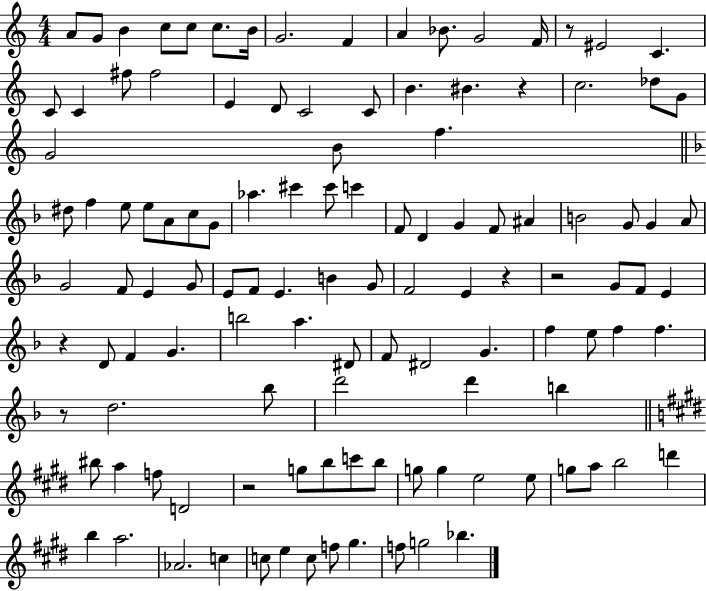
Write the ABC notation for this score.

X:1
T:
M:4/4
L:1/8
K:C
A G B2 c c c3/2 B/2 | G6 F2 | A2 _B3/2 G4 F/2 | z ^E4 C3 |
C C2 ^f ^f4 | E2 D C4 C | B3 ^B3 z2 | c6 _d G |
G4 B f3 ||
K:F
^d f2 e e A c G | _a3 ^c'2 ^c' =c'2 | F D2 G2 F ^A2 | =B4 G G2 A |
G4 F E2 G | E F E3 =B2 G | F4 E2 z2 | z4 G F E2 |
z2 D F2 G3 | =b4 a3 ^D | F ^D4 G3 | f2 e f2 f3 |
z d6 b | d'4 d'2 =b2 ||
K:E
^b a2 =f =D4 | z4 =g b =c' b | =g =g2 e4 e | =g a b4 =d'2 |
b2 a6 | _A6 =c2 | =c e2 =c =f g3 | =f =g4 _b3 |]